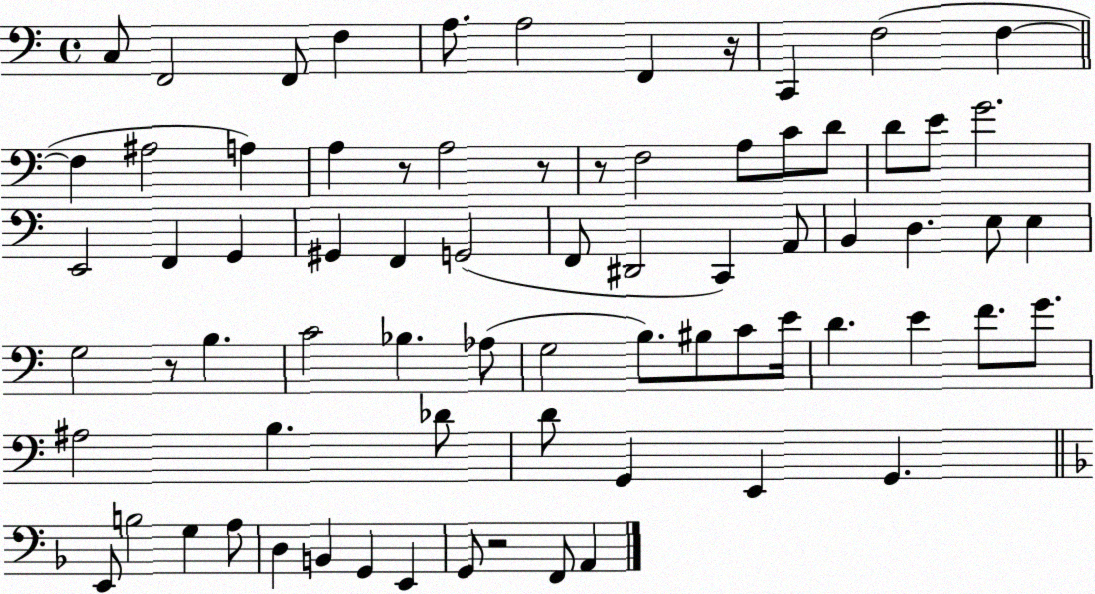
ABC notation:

X:1
T:
M:C
L:1/8
K:C clef=bass
C, F,,4 F,, F,2 | A,3/2 A,4 F,,2 z/2 | C,,2 (F,4 F,2- ||
K:C clef=bass
F,2 ^A,4 =A,2) | A,2 z A,4 z | z F,4 A, C D | D E G6 |
E,,4 F,,2 G,,2 | ^G,,2 F,,2 (=G,,4 | F,, ^D,,4 C,,2) A,, | B,,2 D,3 E, E,2 |
G,4 z B,3 | C4 _B,3 (_A, | G,4 B,3/2) ^B, C E/2 | D3 E2 F3/2 G3/2 |
^A,4 B,3 _D | D G,,2 E,,2 G,,3 ||
K:F clef=bass
E,, =B,4 G,2 A, | D,2 =B,,2 G,,2 E,,2 | G,, z4 F,, A,,2 |]